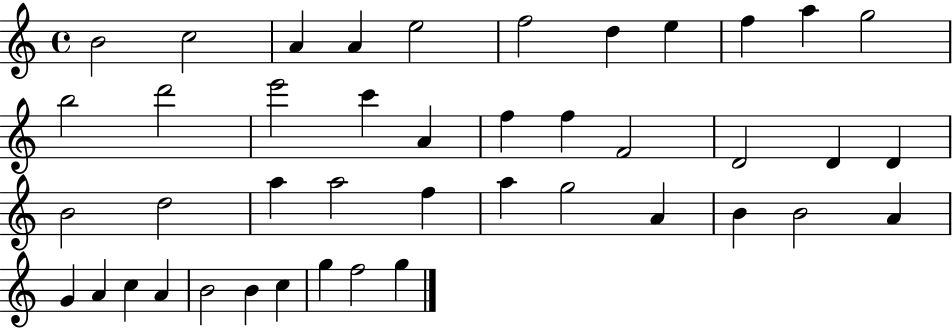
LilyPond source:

{
  \clef treble
  \time 4/4
  \defaultTimeSignature
  \key c \major
  b'2 c''2 | a'4 a'4 e''2 | f''2 d''4 e''4 | f''4 a''4 g''2 | \break b''2 d'''2 | e'''2 c'''4 a'4 | f''4 f''4 f'2 | d'2 d'4 d'4 | \break b'2 d''2 | a''4 a''2 f''4 | a''4 g''2 a'4 | b'4 b'2 a'4 | \break g'4 a'4 c''4 a'4 | b'2 b'4 c''4 | g''4 f''2 g''4 | \bar "|."
}